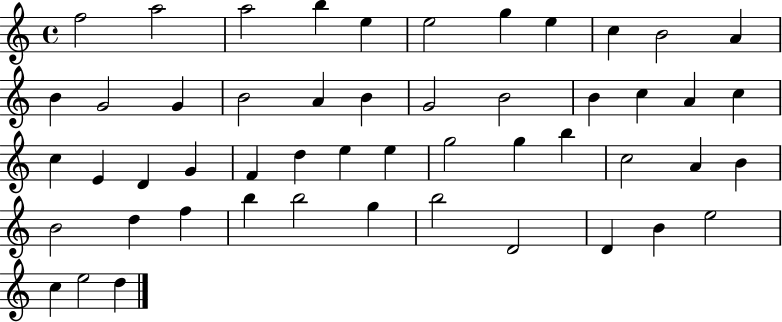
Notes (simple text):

F5/h A5/h A5/h B5/q E5/q E5/h G5/q E5/q C5/q B4/h A4/q B4/q G4/h G4/q B4/h A4/q B4/q G4/h B4/h B4/q C5/q A4/q C5/q C5/q E4/q D4/q G4/q F4/q D5/q E5/q E5/q G5/h G5/q B5/q C5/h A4/q B4/q B4/h D5/q F5/q B5/q B5/h G5/q B5/h D4/h D4/q B4/q E5/h C5/q E5/h D5/q